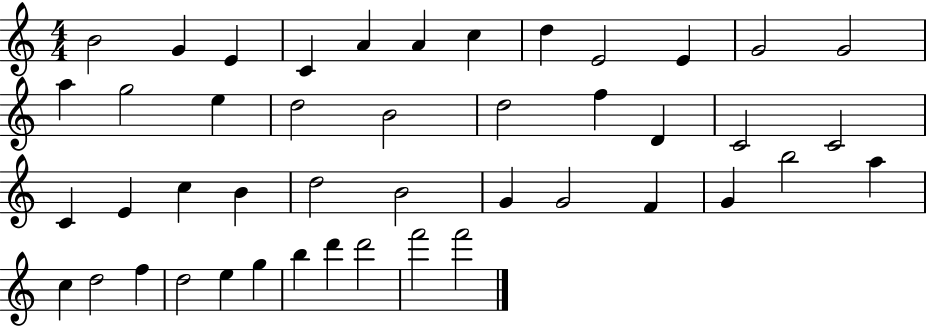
X:1
T:
M:4/4
L:1/8
K:C
B4 G2 E2 | C2 A2 A2 c2 | d2 E4 E2 | G4 G4 |
a2 g4 e2 | d4 B4 | d4 f2 D2 | C4 C4 |
C2 E2 c2 B2 | d4 B4 | G2 G4 F2 | G2 b4 a2 |
c2 d4 f2 | d4 e2 g2 | b2 d'2 d'4 | f'4 f'4 |]